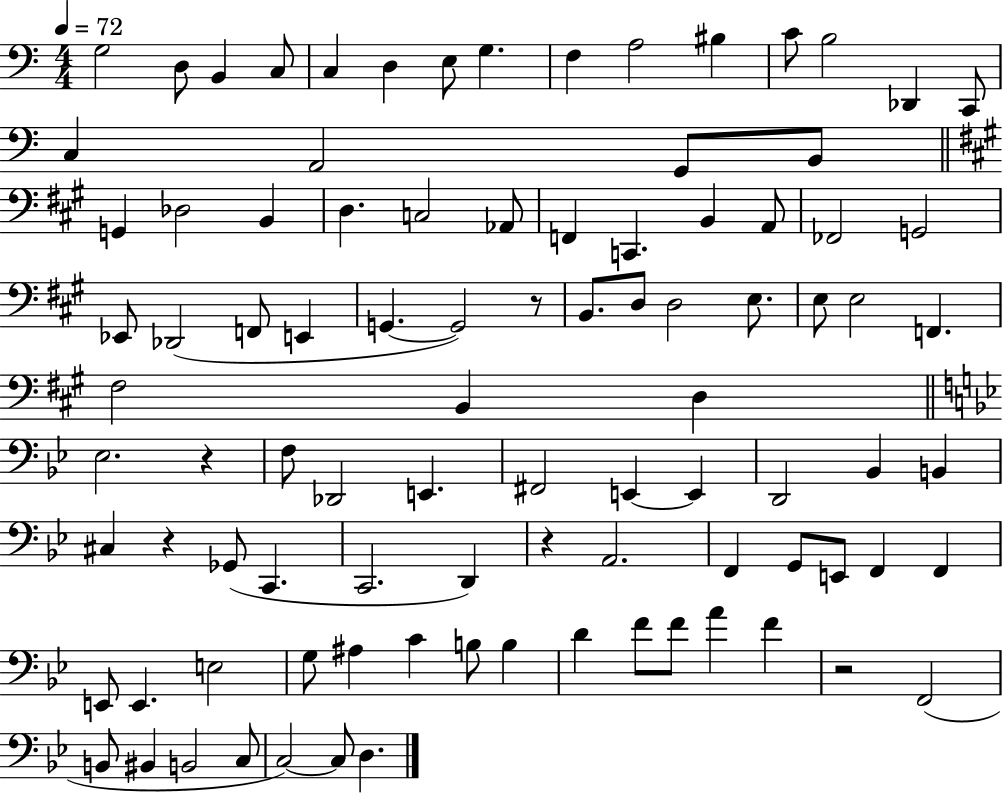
{
  \clef bass
  \numericTimeSignature
  \time 4/4
  \key c \major
  \tempo 4 = 72
  g2 d8 b,4 c8 | c4 d4 e8 g4. | f4 a2 bis4 | c'8 b2 des,4 c,8 | \break c4 a,2 g,8 b,8 | \bar "||" \break \key a \major g,4 des2 b,4 | d4. c2 aes,8 | f,4 c,4. b,4 a,8 | fes,2 g,2 | \break ees,8 des,2( f,8 e,4 | g,4.~ g,2) r8 | b,8. d8 d2 e8. | e8 e2 f,4. | \break fis2 b,4 d4 | \bar "||" \break \key g \minor ees2. r4 | f8 des,2 e,4. | fis,2 e,4~ e,4 | d,2 bes,4 b,4 | \break cis4 r4 ges,8( c,4. | c,2. d,4) | r4 a,2. | f,4 g,8 e,8 f,4 f,4 | \break e,8 e,4. e2 | g8 ais4 c'4 b8 b4 | d'4 f'8 f'8 a'4 f'4 | r2 f,2( | \break b,8 bis,4 b,2 c8 | c2~) c8 d4. | \bar "|."
}